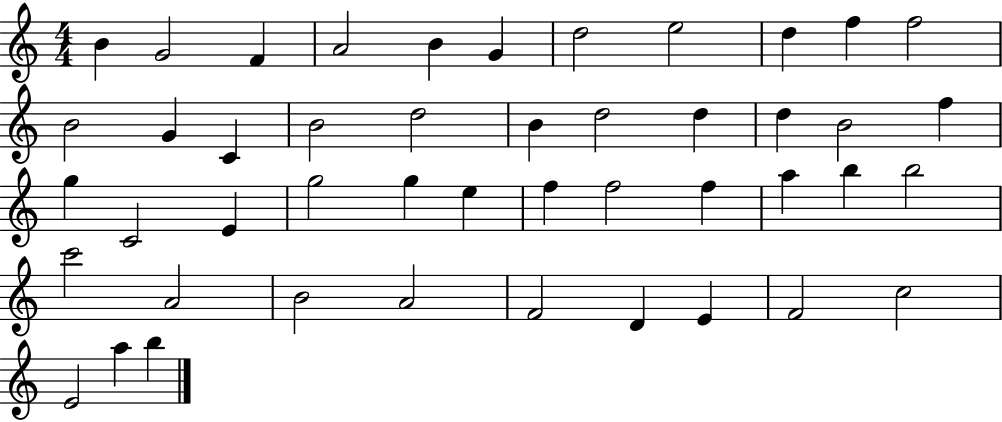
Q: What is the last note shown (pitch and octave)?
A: B5